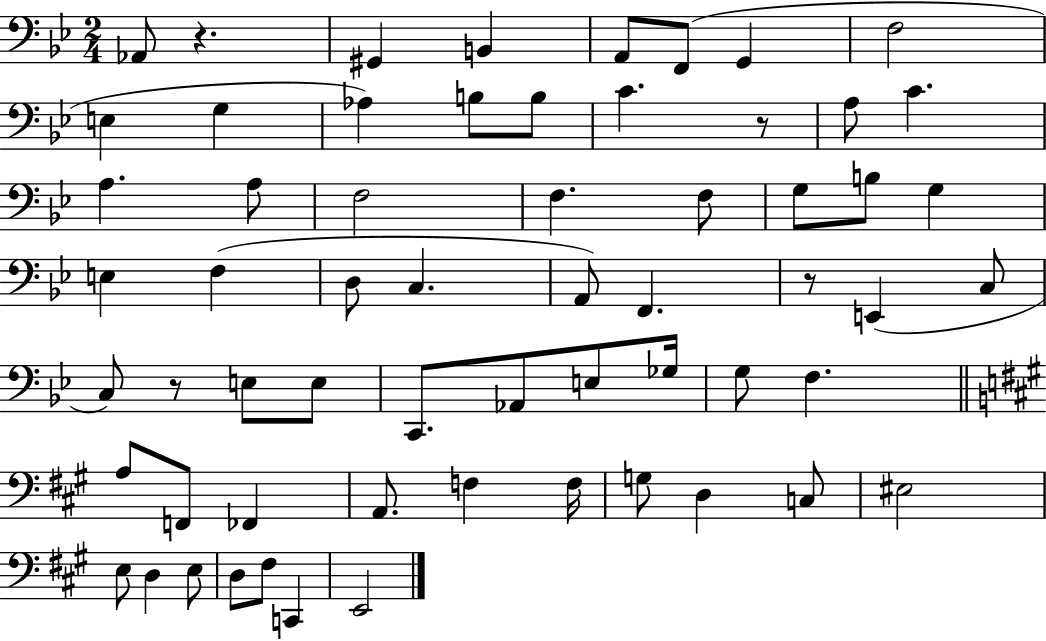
X:1
T:
M:2/4
L:1/8
K:Bb clef=bass
_A,, z3 | ^G,,2 =B,,2 | A,, (F,, G,,2 | F,4 |
=E,2 G,2 | _A,2) =B, =B, | C3 z | A, C3 |
A,3 A, | F,4 | F,3 F, | G, =B, G,2 |
=E,2 (F,2 | D, C,3 | A,,) F,,3 | z (=E,,2 C, |
C,) z =E, =E, | C,,3/2 _A,, =E, _G,/2 | G, F,3 ||
K:A clef=bass
A, =F,, _F,,2 | A,,3/2 =F,2 =F,/2 | =G, D,2 =C, | ^E,4 |
E, D,2 E, | D, F, =C,,2 | E,,4 |]